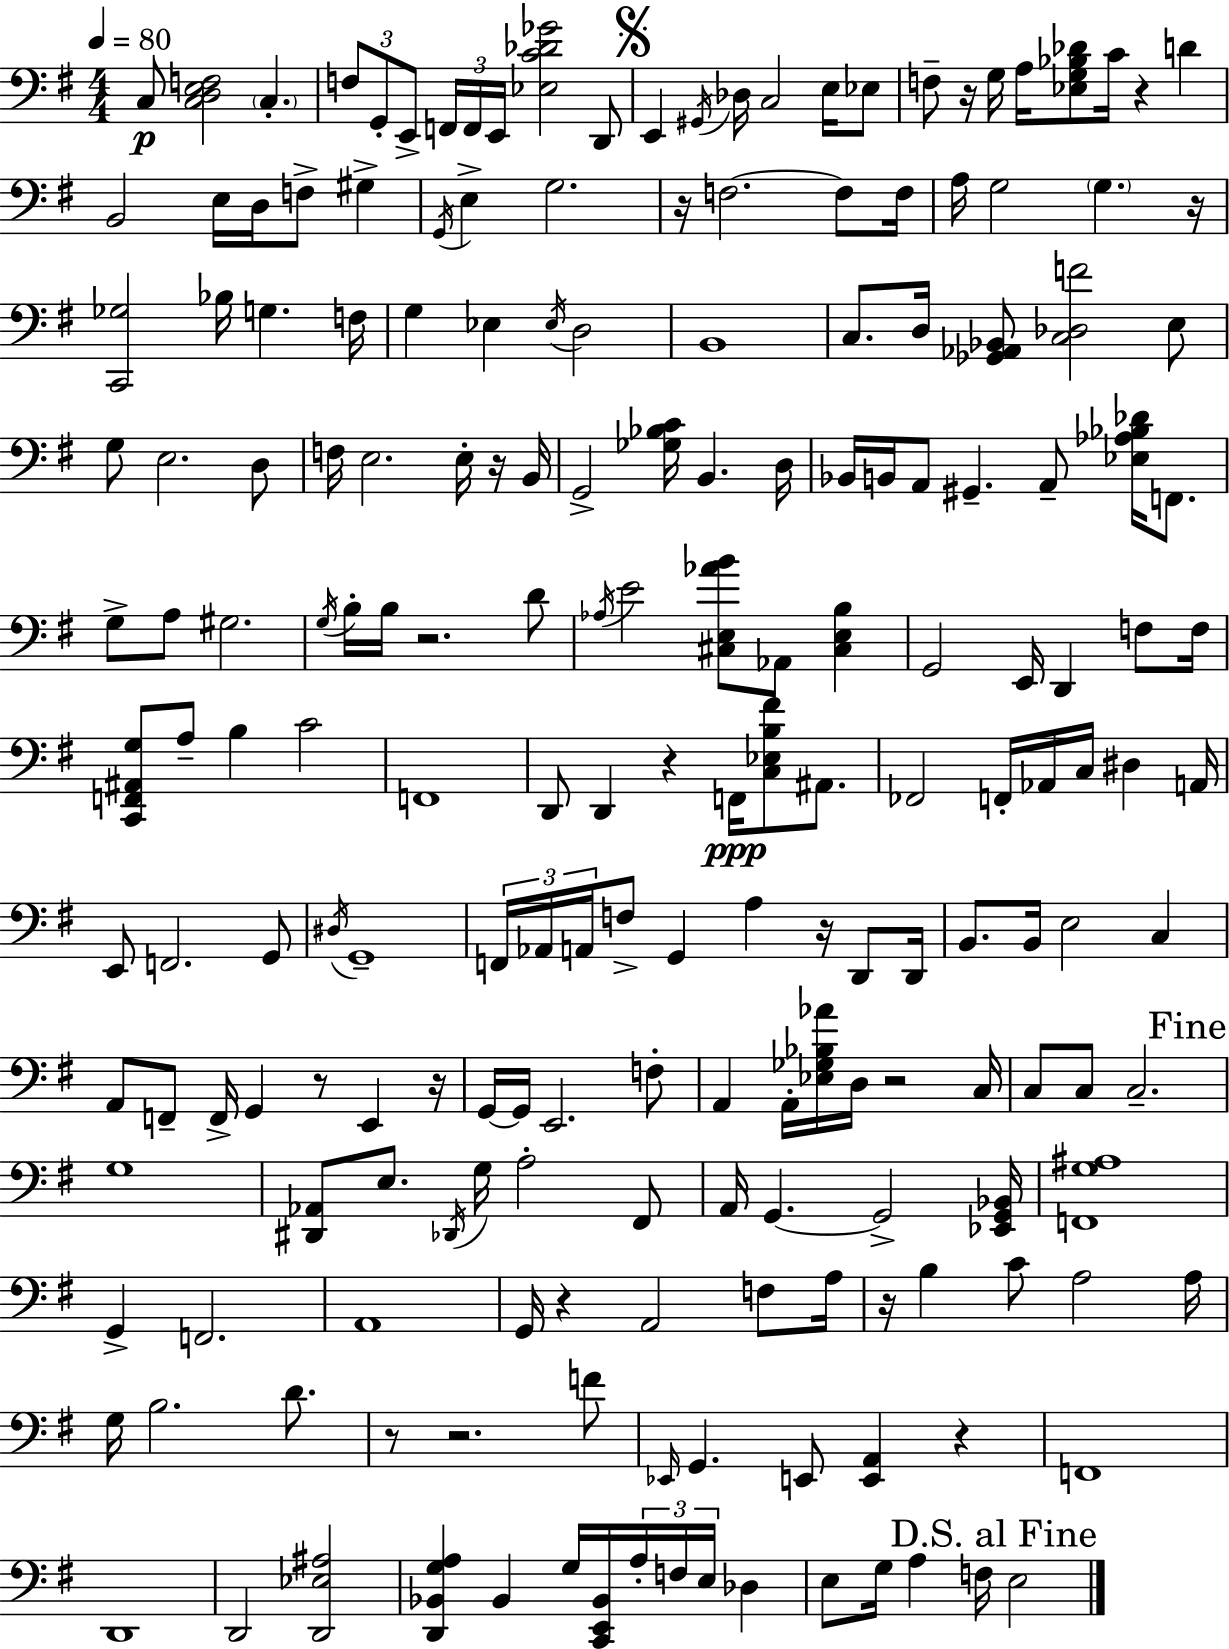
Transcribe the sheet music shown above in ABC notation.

X:1
T:
M:4/4
L:1/8
Q:1/4=80
K:Em clef=bass
!p!C, [C,D,E,=F,]4 .C,3 | (3=F, .G,, !accent!E,, (3=F,,/2 =F,,/2 E,,/2 [_E,C_D_G]4 =D,, !segno!| E,,2 {/^G,,/2} _D,/2 C,4 E,/2 _E, | !tenuto!=F, z/2 G,/2 A,/2 [_E,G,_B,_D] C/2 z2 =D2 |
B,,4 E,/2 D,/2 !accent!=F, !accent!^G,2 | {/G,,/2} !accent!E,2 G,6 | z/2 =F,6- =F, =F,/2 | A,/2 G,4 G,3 z/2 |
[C,,_G,]4 _B,/2 =G,3 =F,/2 | G,2 _E,2 {/_E,/2} D,4 | B,,8 | C,3/2 D,/2 [_G,,_A,,_B,,] [C,_D,=F]4 E, |
G, E,6 D, | =F,/2 E,6 .E,/2 z/2 B,,/2 | !accent!G,,4 [_G,_B,C]/2 =B,,3 D,/2 | _B,,/2 =B,,/2 A,, !tenuto!^G,,3 !tenuto!A,, [_E,_A,_B,_D]/2 =F,,3/2 |
!accent!G, A, ^G,6 | {/G,/2} .B,/2 B,/2 z6 D | {/_A,/2} E4 [^C,E,_AB] _A,, [^C,E,B,]2 | G,,4 E,,/2 D,,2 =F, =F,/2 |
[C,,=F,,^A,,G,] !tenuto!=A, B,2 C4 | =F,,8 | D,, D,,2 z2 !ppp!=F,,/2 [C,_E,B,^F] ^A,,3/2 | _F,,4 .=F,,/2 _A,,/2 C,/2 ^D,2 =A,,/2 |
E,, =F,,6 G,, | {/^D,/2} !tenuto!G,,8 | (3=F,,/2 _A,,/2 =A,,/2 !accent!=F, G,,2 =A,2 z/2 D,, D,,/2 | B,,3/2 B,,/2 E,4 C,2 |
A,, !tenuto!=F,, !accent!=F,,/2 G,,2 z E,,2 z/2 | G,,/2- G,,/2 E,,6 .=F, | A,,2 .A,,/2 [_E,_G,_B,_A]/2 D,/2 z4 C,/2 | C, C, !tenuto!C,6 "^Fine"|
G,8 | [^D,,_A,,] E,3/2 {/_D,,/2} G,/2 .=A,4 F,, | A,,/2 G,,3- !accent!G,,4 [_E,,G,,_B,,]/2 | [=F,,G,^A,]8 |
!accent!G,,2 =F,,6 | A,,8 | G,,/2 z2 A,,4 =F, A,/2 | z/2 B,2 C A,4 A,/2 |
G,/2 B,6 D3/2 | z z6 =F | {_E,,/2} G,,3 =E,, [=E,,A,,]2 z2 | =F,,8 |
D,,8 | D,,4 [D,,_E,^A,]4 | [D,,_B,,G,A,]2 _B,,2 G,/2 [C,,E,,_B,,]/2 (3.A,/2 =F,/2 E,/2 _D,2 | E, G,/2 A,2 =F,/2 E,4 "^D.S. al Fine"|]